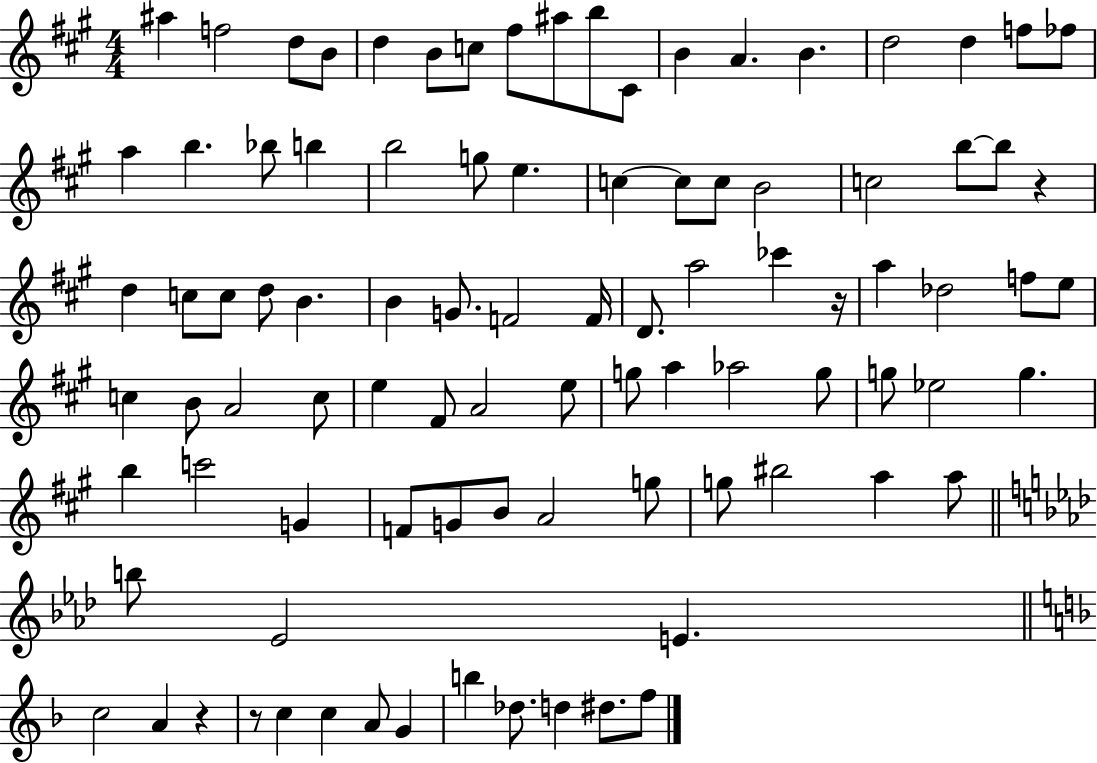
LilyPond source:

{
  \clef treble
  \numericTimeSignature
  \time 4/4
  \key a \major
  ais''4 f''2 d''8 b'8 | d''4 b'8 c''8 fis''8 ais''8 b''8 cis'8 | b'4 a'4. b'4. | d''2 d''4 f''8 fes''8 | \break a''4 b''4. bes''8 b''4 | b''2 g''8 e''4. | c''4~ c''8 c''8 b'2 | c''2 b''8~ b''8 r4 | \break d''4 c''8 c''8 d''8 b'4. | b'4 g'8. f'2 f'16 | d'8. a''2 ces'''4 r16 | a''4 des''2 f''8 e''8 | \break c''4 b'8 a'2 c''8 | e''4 fis'8 a'2 e''8 | g''8 a''4 aes''2 g''8 | g''8 ees''2 g''4. | \break b''4 c'''2 g'4 | f'8 g'8 b'8 a'2 g''8 | g''8 bis''2 a''4 a''8 | \bar "||" \break \key aes \major b''8 ees'2 e'4. | \bar "||" \break \key f \major c''2 a'4 r4 | r8 c''4 c''4 a'8 g'4 | b''4 des''8. d''4 dis''8. f''8 | \bar "|."
}